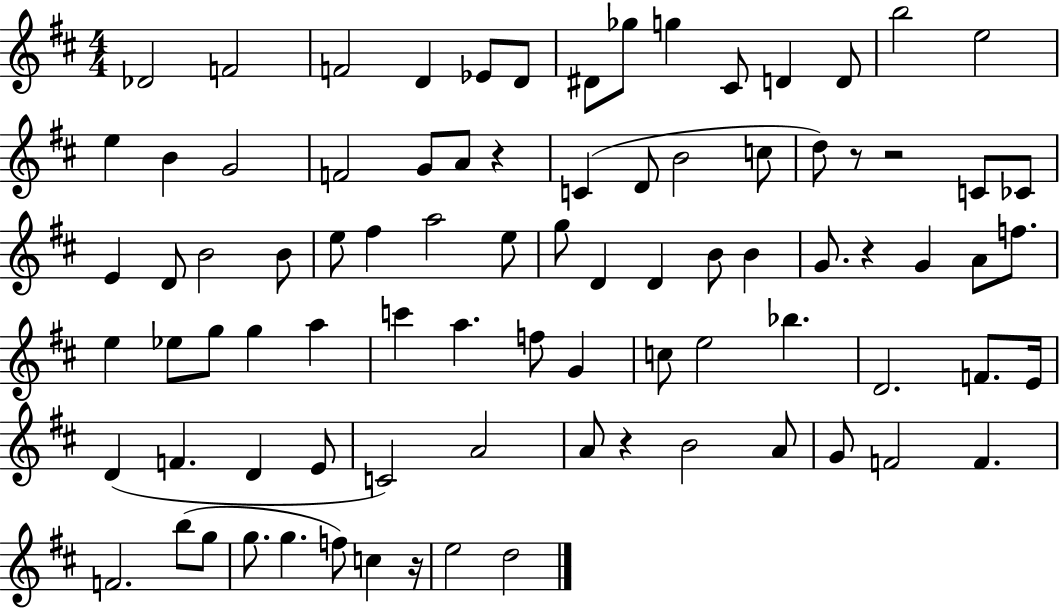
X:1
T:
M:4/4
L:1/8
K:D
_D4 =F4 | =F4 D2 _E D | ^D _g =g2 C =D2 =D | b4 e4 |
e2 B2 G4 | =F4 G A z2 | (=C2 D B4 =c | d) z z4 =C _C |
E2 D B4 B | e f2 a4 e | g D2 D2 B B2 | G3/2 z2 G2 A =f3/2 |
e2 _e g g2 a2 | =c'2 a3 =f G2 | =c e4 _b3 | D6 =F3/2 E/2 |
(D2 =F3 D2 E | =C4) A4 | A z2 B4 A | G =F4 =F3 |
=F6 (b g | g3/2 g3 =f) =c2 z/2 | e4 d4 |]